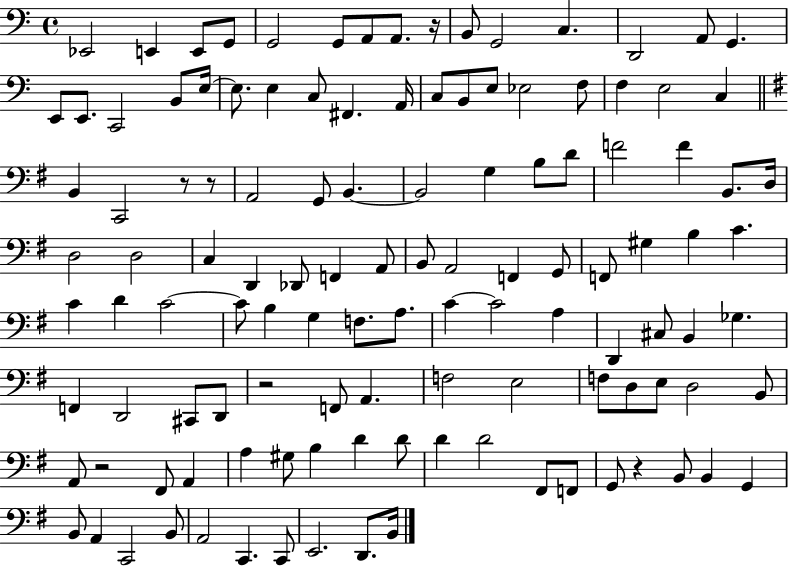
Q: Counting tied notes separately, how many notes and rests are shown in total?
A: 120